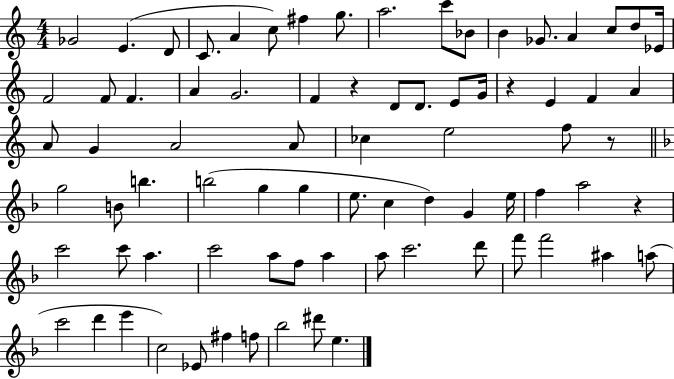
X:1
T:
M:4/4
L:1/8
K:C
_G4 (E3 D | C3/2 A2 c) ^f2 g3/2 | a6 c' _B | B2 _G3/2 A2 c d _E/2 |
F4 F F3 | A2 G6 | F2 z2 D D3/2 E G/2 | z2 E2 F2 A2 |
A G2 A4 A | _c2 e4 f z ||
K:F
g4 =B =b3 | (=b4 g2 g2 | e3/2 c2 d2) G2 e/2 | f2 a4 z2 |
c'4 c' a3 | c'4 a f a2 | a c'6 d' | f' f'4 ^a2 (=a |
c'4 d'2 e'2 | c4) _E ^f2 =f | b4 ^d' e3 |]